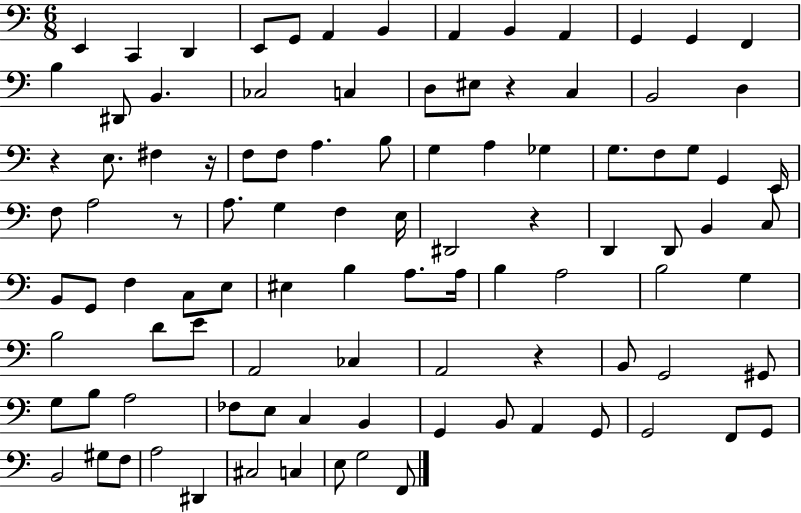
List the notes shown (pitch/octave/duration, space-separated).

E2/q C2/q D2/q E2/e G2/e A2/q B2/q A2/q B2/q A2/q G2/q G2/q F2/q B3/q D#2/e B2/q. Cb3/h C3/q D3/e E#3/e R/q C3/q B2/h D3/q R/q E3/e. F#3/q R/s F3/e F3/e A3/q. B3/e G3/q A3/q Gb3/q G3/e. F3/e G3/e G2/q E2/s F3/e A3/h R/e A3/e. G3/q F3/q E3/s D#2/h R/q D2/q D2/e B2/q C3/e B2/e G2/e F3/q C3/e E3/e E#3/q B3/q A3/e. A3/s B3/q A3/h B3/h G3/q B3/h D4/e E4/e A2/h Cb3/q A2/h R/q B2/e G2/h G#2/e G3/e B3/e A3/h Fb3/e E3/e C3/q B2/q G2/q B2/e A2/q G2/e G2/h F2/e G2/e B2/h G#3/e F3/e A3/h D#2/q C#3/h C3/q E3/e G3/h F2/e